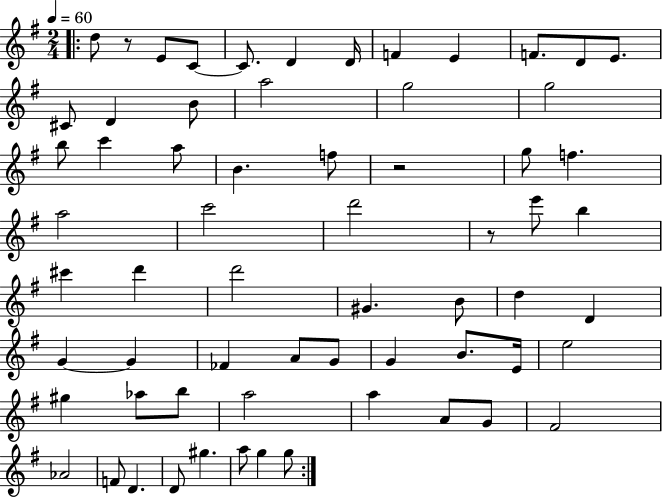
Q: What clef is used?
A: treble